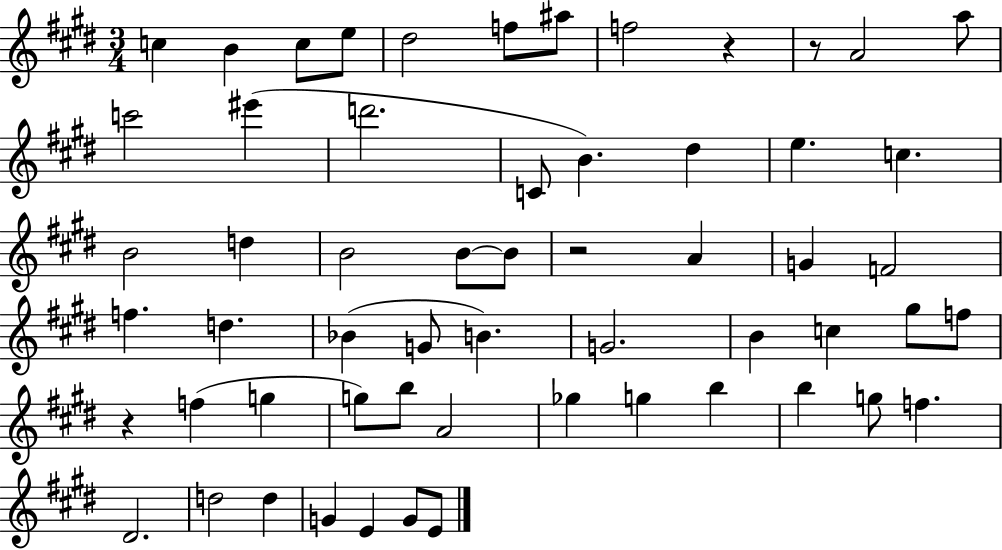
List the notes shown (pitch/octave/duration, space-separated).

C5/q B4/q C5/e E5/e D#5/h F5/e A#5/e F5/h R/q R/e A4/h A5/e C6/h E#6/q D6/h. C4/e B4/q. D#5/q E5/q. C5/q. B4/h D5/q B4/h B4/e B4/e R/h A4/q G4/q F4/h F5/q. D5/q. Bb4/q G4/e B4/q. G4/h. B4/q C5/q G#5/e F5/e R/q F5/q G5/q G5/e B5/e A4/h Gb5/q G5/q B5/q B5/q G5/e F5/q. D#4/h. D5/h D5/q G4/q E4/q G4/e E4/e